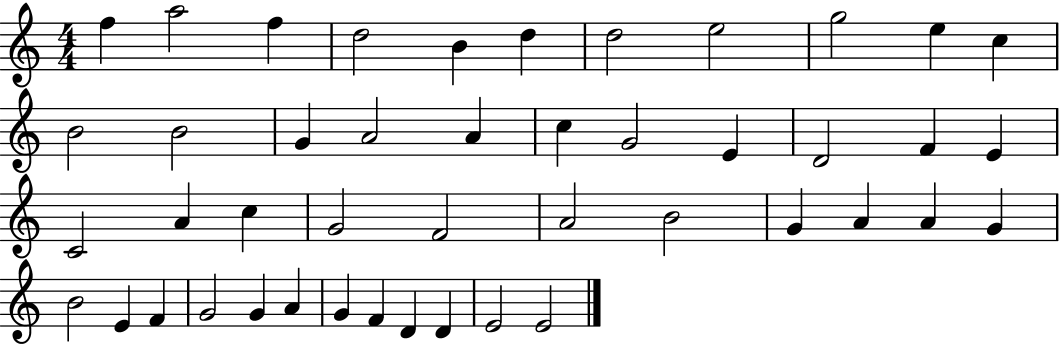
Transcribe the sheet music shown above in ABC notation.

X:1
T:
M:4/4
L:1/8
K:C
f2 a4 f2 | d4 B2 d2 | d4 e4 | g4 e2 c2 |
B4 B4 | G2 A4 A2 | c2 G4 E2 | D4 F2 E2 |
C4 A2 c2 | G4 F4 | A4 B4 | G2 A2 A2 G2 |
B4 E2 F2 | G4 G2 A2 | G2 F2 D2 D2 | E4 E4 |]